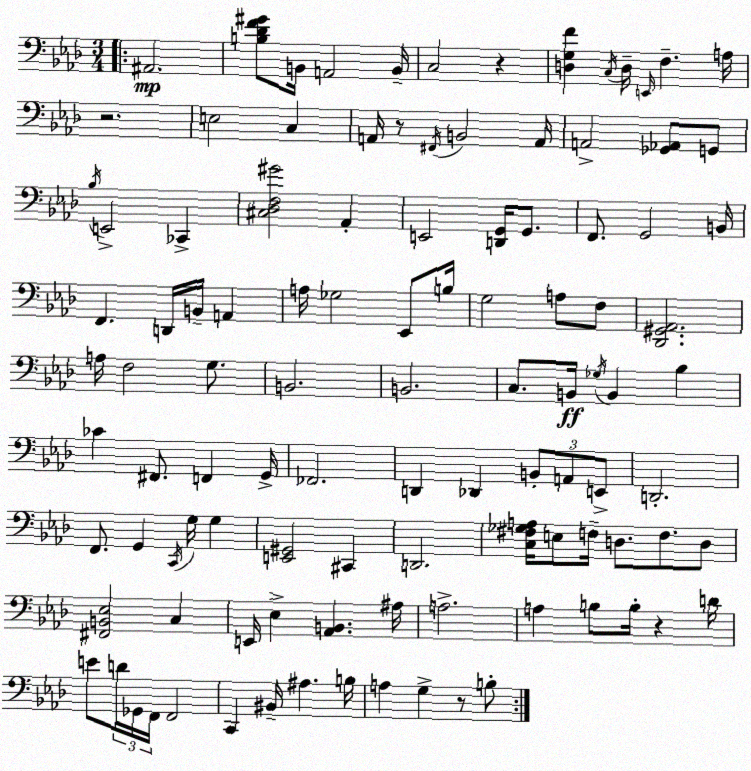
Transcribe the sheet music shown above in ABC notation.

X:1
T:
M:3/4
L:1/8
K:Fm clef=bass
|: !mp!^A,,6 | [=B,DF^G] =B,,/2 =A,,4 !tenuto!=B,,/2 | C,4 z2 | [=D,G,F]2 {/C,/2} !tenuto!=D,/2 {=E,,/2} !tenuto!F,3 =A,/2 |
z6 | =E,4 C,2 | =A,,/2 z {/^F,,/2} =B,,4 =A,,/2 | !accent!=A,,4 [_G,,_A,,] =G,, |
{/B,/2} !accent!=E,,4 !accent!_C,,2 | [^C,D,F,^G]4 .A,,2 | =E,,4 [=D,,G,,]/2 G,,3/2 | F,,3/2 G,,4 =B,,/2 |
F,,3 =D,,/2 !tenuto!=B,,/2 =A,,2 | =A,/2 _G,4 E,, =B,/2 | G,4 =A, F, | [D,,^G,,A,,]6 |
=A,/2 F,4 G,3/2 | =B,,6 | =B,,6 | C,3/2 !ff!=B,,/2 {/_G,/2} =B,,2 _B,2 |
_C2 ^F,,3/2 =F,,2 !accent!G,,/2 | _F,,6 | =D,,2 _D,,2 (3.=B,, =A,, !accent!=E,, | .=D,,6 |
F,,3/2 G,,2 {/C,,/2} G,/2 G,2 | [=E,,^G,,]4 ^C,,2 | =D,,6 | [C,^F,_G,=A,]/2 =E, !tenuto!=F,/2 =D,3/2 =F,3/2 =D, |
[^F,,=B,,E,]4 C,2 | =E,,/2 !accent!_E,2 [A,,=B,,]3 ^A,/2 | !accent!=A,6 | =A,2 =B, .=B,/2 z2 =D/2 |
=E (3=D/2 _G,,/2 F,,/2 F,,4 | C,,2 !tenuto!^B,,/2 ^A,3 =B,/2 | =A,2 !accent!G,2 z .=B, :|